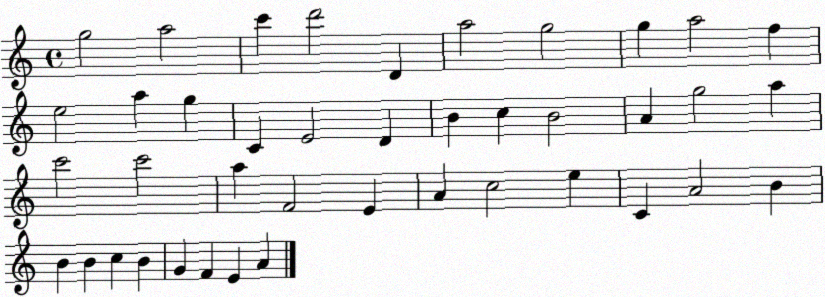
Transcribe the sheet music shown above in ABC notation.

X:1
T:
M:C
L:1/8
K:C
g4 a4 | c'2 d'4 D2 | a4 g4 | g2 a4 f2 |
e4 a2 g2 | C2 E4 D2 | B2 c2 B4 | A2 g4 a2 |
c'4 c'4 | a2 F4 E2 | A2 c4 e2 | C2 A4 B2 |
B2 B2 c2 B2 | G2 F2 E2 A2 |]